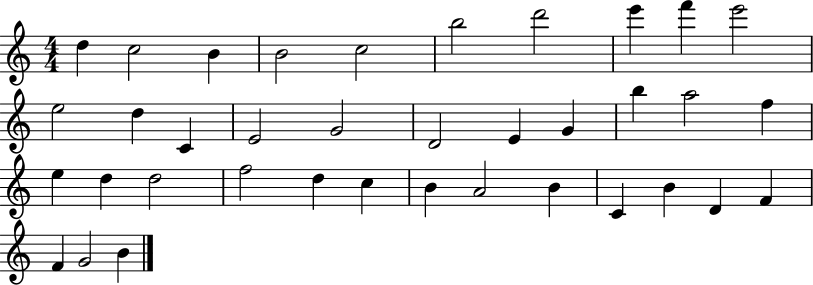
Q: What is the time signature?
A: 4/4